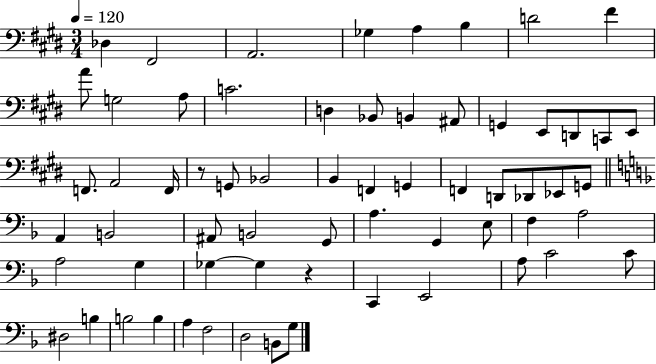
X:1
T:
M:3/4
L:1/8
Q:1/4=120
K:E clef=bass
_D,2 F,,4 | A,,6 | _G,2 A,2 B,2 | =D4 F2 |
A =G,4 A, | =C6 | =D,2 _B,, =B,,2 ^A,, | =G,,2 E,, =D,, =C,, E,, |
=F,,3/2 A,,4 =F,,/2 | z =G,, _B,,4 | B,,2 =F,,2 =G,,2 | =F,,2 =D,, _D,, _E,, =G,, ||
K:Dm clef=bass
A,,2 =B,,4 | ^A,, =B,,4 G,, | A,3 G,,2 E, | F,2 A,4 |
A,4 G,2 | _G,2- _G,2 z2 | C,,2 E,,4 | A, C4 C |
^D,4 =B,2 | =B,4 =B,2 | A,2 F,4 | D,4 =B,, G, |]